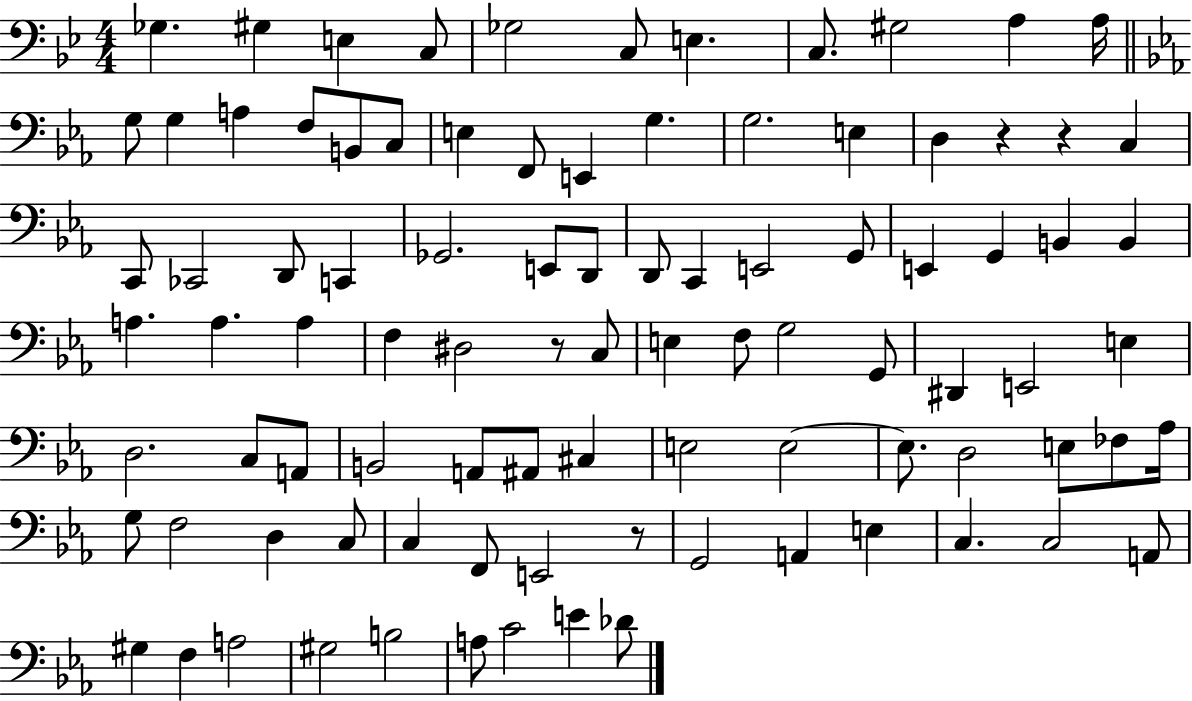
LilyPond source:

{
  \clef bass
  \numericTimeSignature
  \time 4/4
  \key bes \major
  ges4. gis4 e4 c8 | ges2 c8 e4. | c8. gis2 a4 a16 | \bar "||" \break \key ees \major g8 g4 a4 f8 b,8 c8 | e4 f,8 e,4 g4. | g2. e4 | d4 r4 r4 c4 | \break c,8 ces,2 d,8 c,4 | ges,2. e,8 d,8 | d,8 c,4 e,2 g,8 | e,4 g,4 b,4 b,4 | \break a4. a4. a4 | f4 dis2 r8 c8 | e4 f8 g2 g,8 | dis,4 e,2 e4 | \break d2. c8 a,8 | b,2 a,8 ais,8 cis4 | e2 e2~ | e8. d2 e8 fes8 aes16 | \break g8 f2 d4 c8 | c4 f,8 e,2 r8 | g,2 a,4 e4 | c4. c2 a,8 | \break gis4 f4 a2 | gis2 b2 | a8 c'2 e'4 des'8 | \bar "|."
}